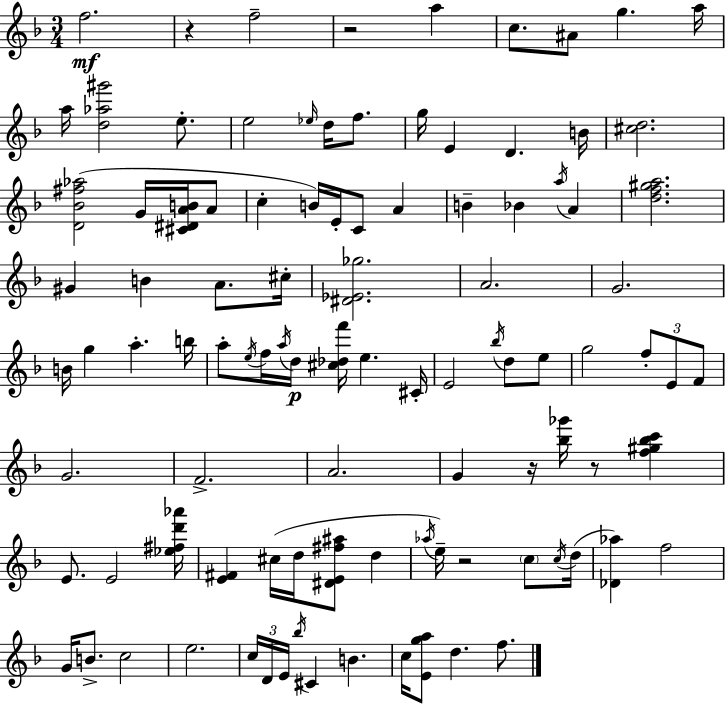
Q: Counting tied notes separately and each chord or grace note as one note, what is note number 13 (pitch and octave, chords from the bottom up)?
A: D5